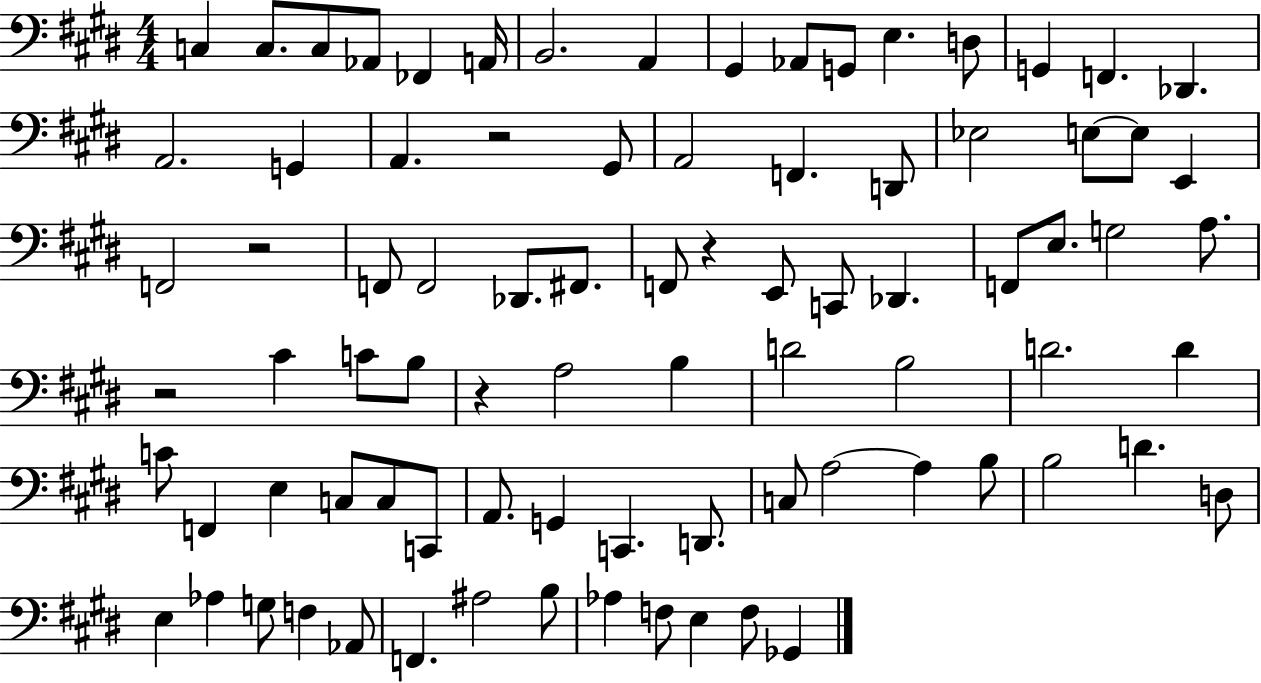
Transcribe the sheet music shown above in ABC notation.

X:1
T:
M:4/4
L:1/8
K:E clef=bass
=C,2 =C,3/2 =C, _A,, _F,,2 =A,,/2 | B,,6 A,,2 | G,,2 _A,, =G,, E,3 =D, | =G,,2 =F,,3 _D,,3 |
A,,6 =G,,2 | A,,3 z4 G,, | A,,4 =F,,3 =D,, | _E,4 =E,- =E, =E,,2 |
=F,,4 z4 | =F,, =F,,4 _D,,3/2 ^F,,3/2 | =F,, z2 E,, =C,, _D,,3 | =F,, E,3/2 =G,4 A,3/2 |
z4 C2 =C B, | z2 A,4 B,2 | =D4 B,4 | =D6 =D2 |
=C =F,,2 E,2 =C, =C, =C,, | A,,3/2 =G,,2 =C,,3 =D,,3/2 | =C, A,4- A,2 B, | B,4 =D3 =D, |
E,2 _A,2 =G, =F,2 _A,, | =F,,3 ^A,4 B, | _A,2 =F, E,2 =F, _G,,2 |]